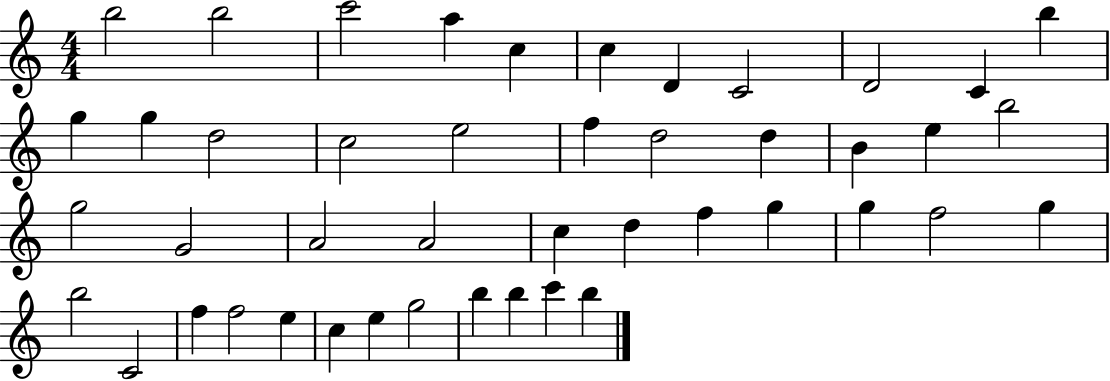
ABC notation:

X:1
T:
M:4/4
L:1/8
K:C
b4 b4 | c'4 a2 c2 | c2 D2 C4 | D4 C2 b2 |
g2 g2 d4 | c4 e4 | f2 d4 d2 | B2 e2 b4 |
g4 G4 | A4 A4 | c2 d2 f2 g2 | g2 f4 g2 |
b4 C4 | f2 f4 e2 | c2 e2 g4 | b2 b2 c'2 b2 |]